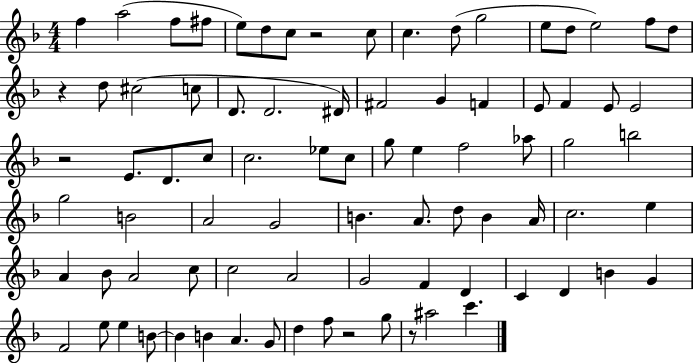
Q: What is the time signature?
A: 4/4